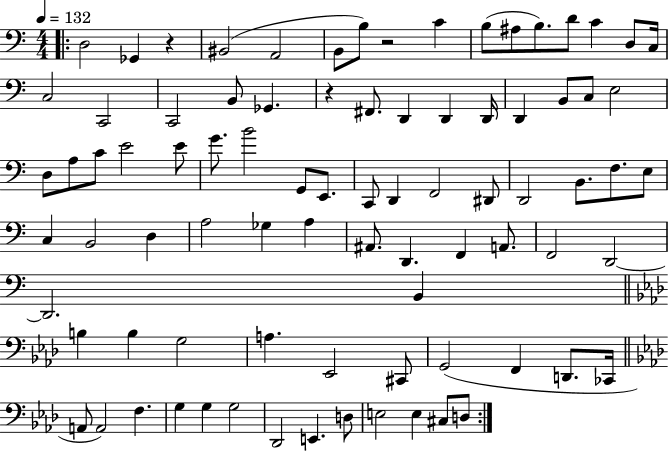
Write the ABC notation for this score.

X:1
T:
M:4/4
L:1/8
Q:1/4=132
K:C clef=bass
|: D,4 _G,,2 z2 | (^B,,4 A,,4 | B,, B,) z4 C2 | (B, ^A, B,3/2) D C2 D, C,/2 |
C,4 C,,4 | C,,4 B,, _G,,3 | z2 ^F,,3/2 D,,2 D,,2 D,,/2 | D,,2 B,, C, E,4 |
D, A, C E4 E | G3/2 B4 G,, E,,3/2 | C,, D,,2 F,,4 ^D,, | D,,4 B,,3/2 F,3/2 E, |
C,2 B,,4 D,2 | A,4 _G,2 A,2 | ^A,,3/2 D,,3 F,,2 =A,,3/2 | F,,4 D,,4- |
D,,6 B,,2 ||
K:Fm clef=bass
=B,2 =B,2 G,4 | =A,3 E,,4 ^C,, | (G,,4 F,,2 =D,,3/2 _C,,/2 ||
K:Ab clef=bass
=A,, =A,,4) F,3 | G,2 G,2 G,4 | D,,4 =E,,3 =D, | =E,4 =E,2 ^C, =D, :|